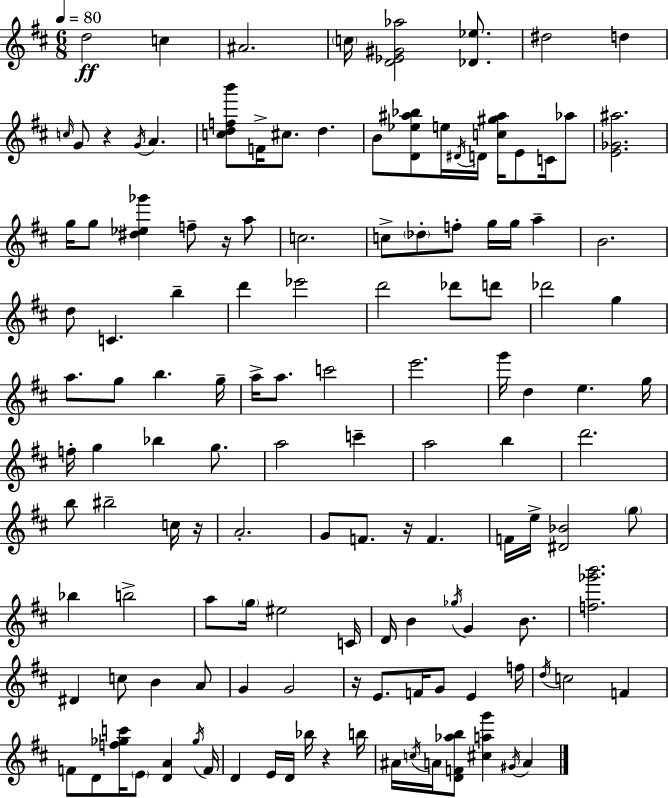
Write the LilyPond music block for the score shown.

{
  \clef treble
  \numericTimeSignature
  \time 6/8
  \key d \major
  \tempo 4 = 80
  d''2\ff c''4 | ais'2. | \parenthesize c''16 <d' ees' gis' aes''>2 <des' ees''>8. | dis''2 d''4 | \break \grace { c''16 } g'8 r4 \acciaccatura { g'16 } a'4. | <c'' d'' f'' b'''>8 f'16-> cis''8. d''4. | b'8 <d' ees'' ais'' bes''>8 e''16 \acciaccatura { dis'16 } d'16 <c'' gis'' ais''>16 e'8 c'16 aes''8 | <e' ges' ais''>2. | \break g''16 g''8 <dis'' ees'' ges'''>4 f''8-- r16 a''8 | c''2. | c''8-> \parenthesize des''8-. f''8-. g''16 g''16 a''4-- | b'2. | \break d''8 c'4. b''4-- | d'''4 ees'''2 | d'''2 des'''8 d'''8 | des'''2 g''4 | \break a''8. g''8 b''4. g''16-- | a''16-> a''8. c'''2 | e'''2. | g'''16 d''4 e''4. g''16 | \break f''16-. g''4 bes''4 g''8. | a''2 c'''4-- | a''2 b''4 | d'''2. | \break b''8 bis''2-- c''16 r16 | a'2.-. | g'8 f'8. r16 f'4. | f'16 e''16-> <dis' bes'>2 \parenthesize g''8 | \break bes''4 b''2-> | a''8 \parenthesize g''16 eis''2 c'16 | d'16 b'4 \acciaccatura { ges''16 } g'4 b'8. | <f'' ges''' b'''>2. | \break dis'4 c''8 b'4 a'8 | g'4 g'2 | r16 e'8. f'16 g'8 e'4 f''16 | \acciaccatura { d''16 } c''2 f'4 | \break f'8 d'8 <f'' ges'' c'''>16 \parenthesize e'8 <d' a'>4 \acciaccatura { ges''16 } f'16 | d'4 e'16 d'16 bes''16 r4 b''16 | ais'16 \acciaccatura { c''16 } a'16 <d' f' aes'' b''>8 <cis'' a'' g'''>4 \acciaccatura { gis'16 } a'4 | \bar "|."
}